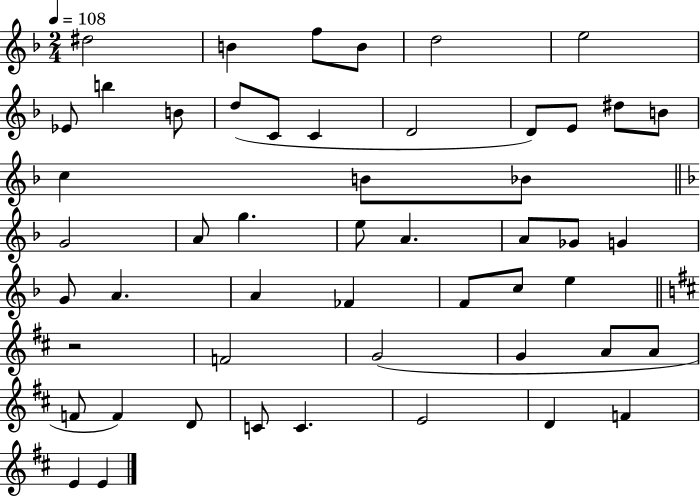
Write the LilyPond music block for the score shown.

{
  \clef treble
  \numericTimeSignature
  \time 2/4
  \key f \major
  \tempo 4 = 108
  dis''2 | b'4 f''8 b'8 | d''2 | e''2 | \break ees'8 b''4 b'8 | d''8( c'8 c'4 | d'2 | d'8) e'8 dis''8 b'8 | \break c''4 b'8 bes'8 | \bar "||" \break \key f \major g'2 | a'8 g''4. | e''8 a'4. | a'8 ges'8 g'4 | \break g'8 a'4. | a'4 fes'4 | f'8 c''8 e''4 | \bar "||" \break \key d \major r2 | f'2 | g'2( | g'4 a'8 a'8 | \break f'8 f'4) d'8 | c'8 c'4. | e'2 | d'4 f'4 | \break e'4 e'4 | \bar "|."
}